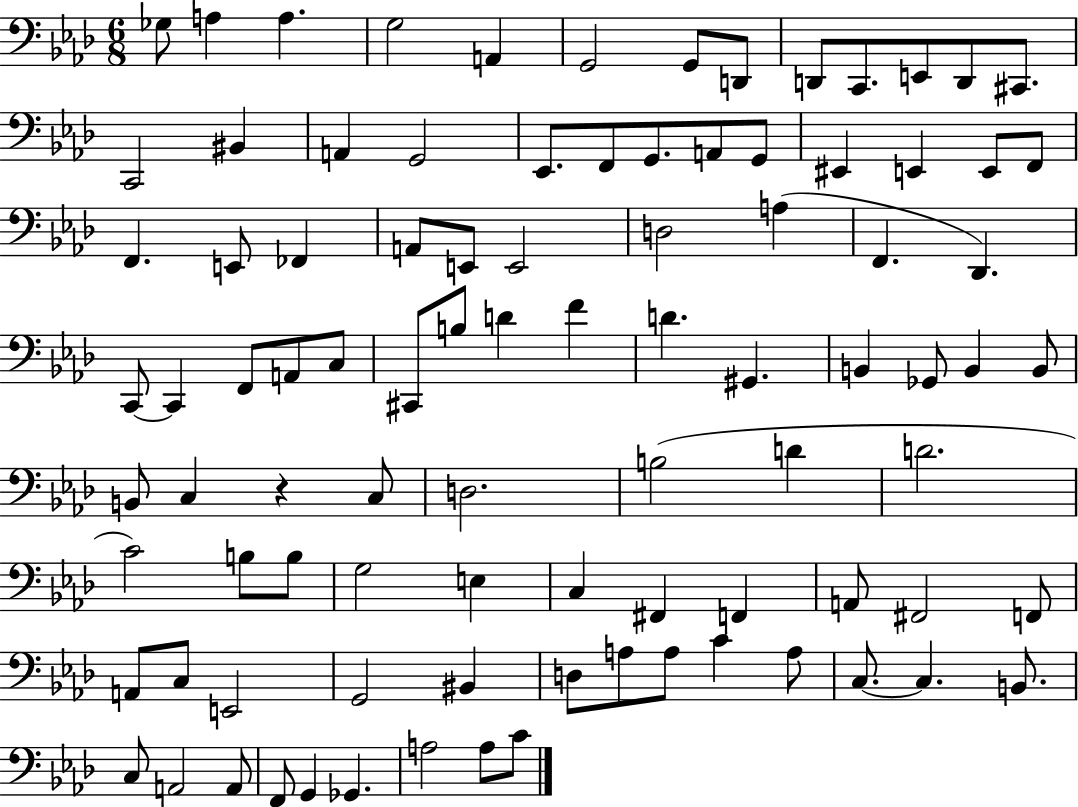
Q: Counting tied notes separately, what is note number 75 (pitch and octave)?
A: D3